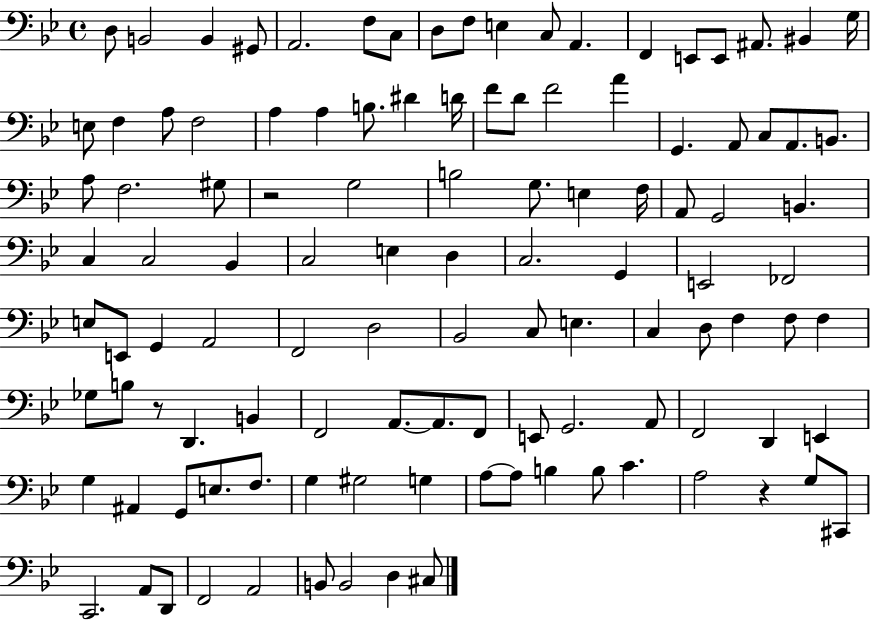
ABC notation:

X:1
T:
M:C
L:1/8
K:Bb clef=bass
D, =B,,4 =B,,2 ^G,, | A,,6 F, C, | D, F, =E,2 C, A,,3 | F,,2 =E,, =E,, ^A,,3/2 ^B,,2 G,/2 |
=E, F,2 A, F,4 | A,2 A,2 =B,3/2 ^D2 =D/2 | F D F4 A2 | G,,3 A,, C, A,,3/2 =B,,3/2 |
A, F,6 ^G, | z4 G,4 | =B,4 G,3/2 =E,2 F,/2 | A,, G,,4 =B,,3 |
C,2 C,4 B,,2 | C,4 =E,2 D,2 | C,6 G,,2 | =E,,4 _F,,4 |
=E, =E,, G,,2 A,,4 | F,,4 D,4 | B,,4 C, =E,3 | C,2 D, F,2 F, F,2 |
_G, =B, z D,,3 =B,,2 | F,,4 A,,3/2- A,,3/2 F,, | =E,, G,,6 A,, | F,,4 D,,2 =E,,2 |
G,2 ^A,,2 G,, =E,3/2 F,3/2 | G,2 ^G,4 =G,2 | A,- A, =B,2 =B, C3 | A,4 z2 G, ^C,, |
C,,6 A,, D,, | F,,4 A,,4 | =B,, =B,,4 D,2 ^C, |]